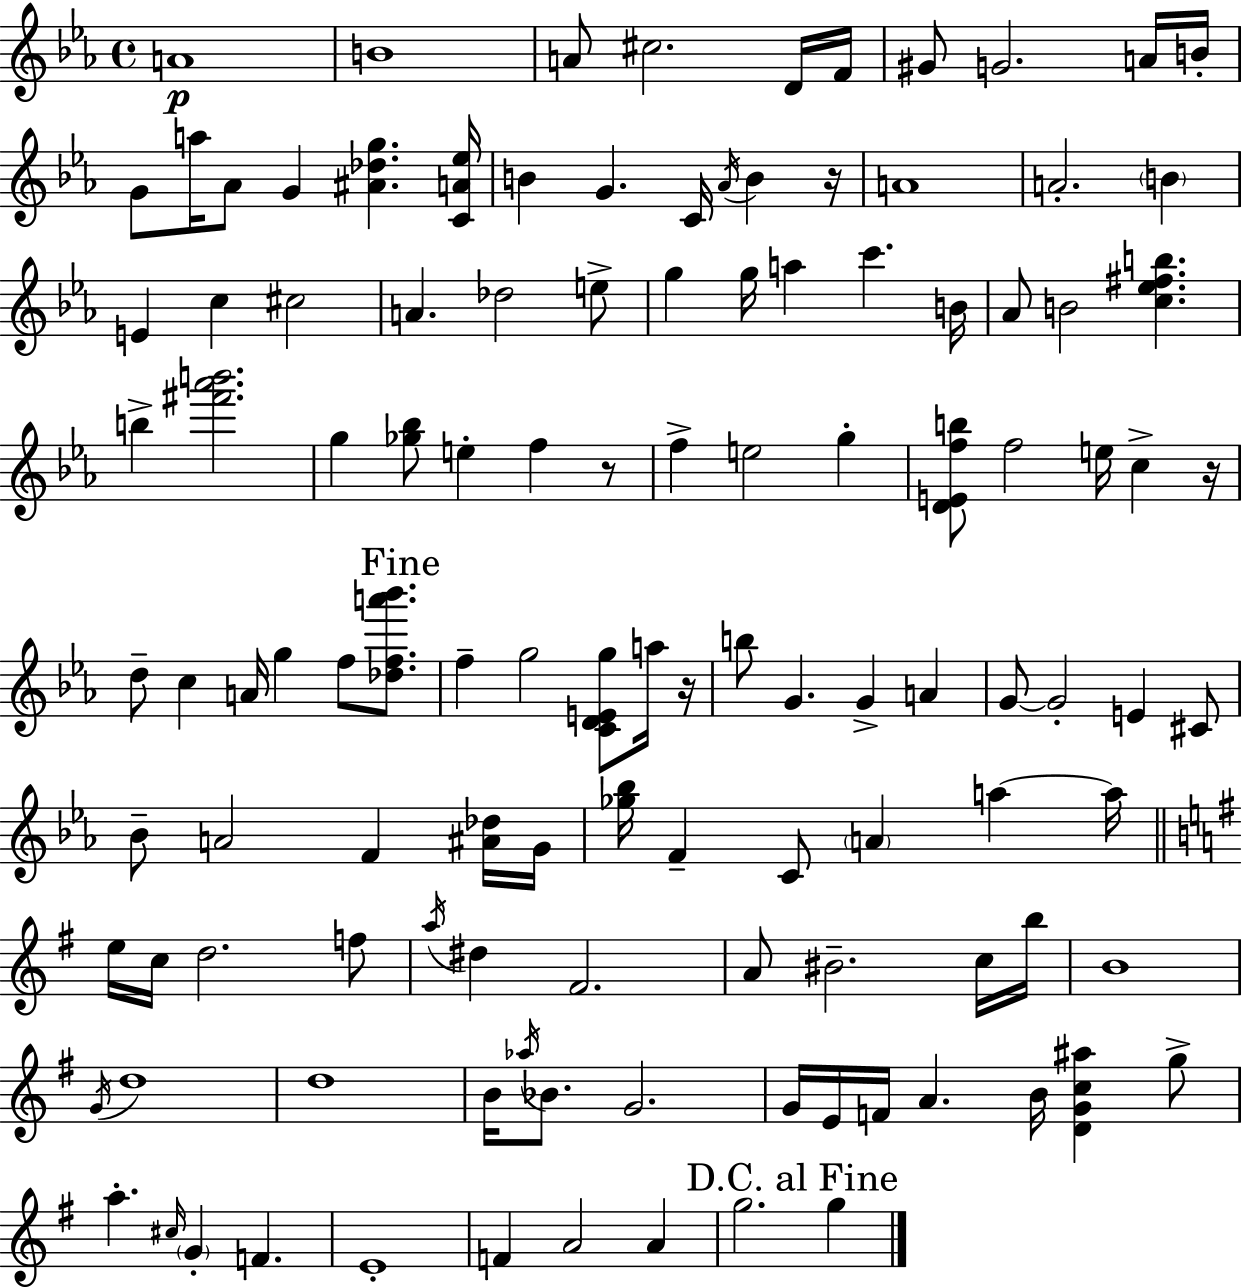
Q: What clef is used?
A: treble